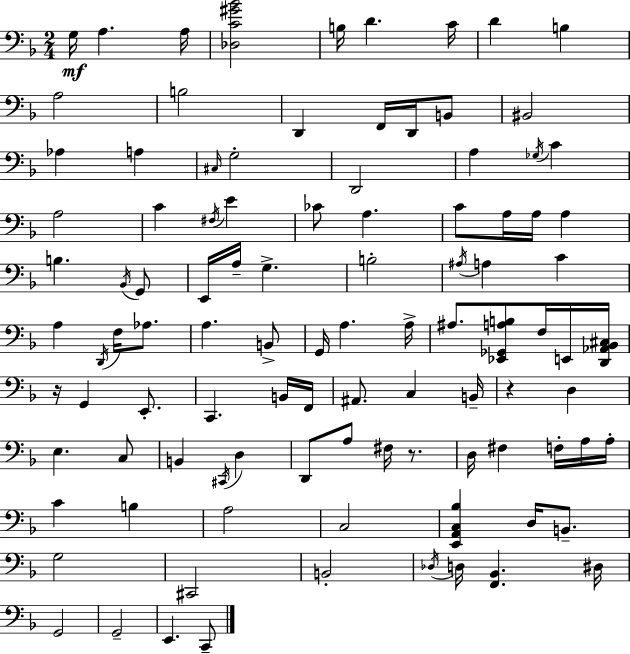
{
  \clef bass
  \numericTimeSignature
  \time 2/4
  \key d \minor
  g16\mf a4. a16 | <des c' gis' bes'>2 | b16 d'4. c'16 | d'4 b4 | \break a2 | b2 | d,4 f,16 d,16 b,8 | bis,2 | \break aes4 a4 | \grace { cis16 } g2-. | d,2 | a4 \acciaccatura { ges16 } c'4 | \break a2 | c'4 \acciaccatura { fis16 } e'4 | ces'8 a4. | c'8 a16 a16 a4 | \break b4. \acciaccatura { bes,16 } g,8 | e,16 a16-- g4.-> | b2-. | \acciaccatura { ais16 } a4 c'4 | \break a4 \acciaccatura { d,16 } f16 aes8. | a4. b,8-> | g,16 a4. a16-> | ais8. <ees, ges, a b>8 f16 e,16 <d, aes, bes, cis>16 | \break r16 g,4 e,8.-. | c,4. b,16 f,16 | ais,8. c4 b,16-- | r4 d4 | \break e4. c8 | b,4 \acciaccatura { cis,16 } d4 | d,8 a8 fis16 r8. | d16 fis4 f16-. a16 a16-. | \break c'4 b4 | a2 | c2 | <e, a, c bes>4 d16 b,8.-- | \break g2 | cis,2 | b,2-. | \acciaccatura { des16 } d16 <f, bes,>4. dis16 | \break g,2 | g,2-- | e,4. c,8-- | \bar "|."
}